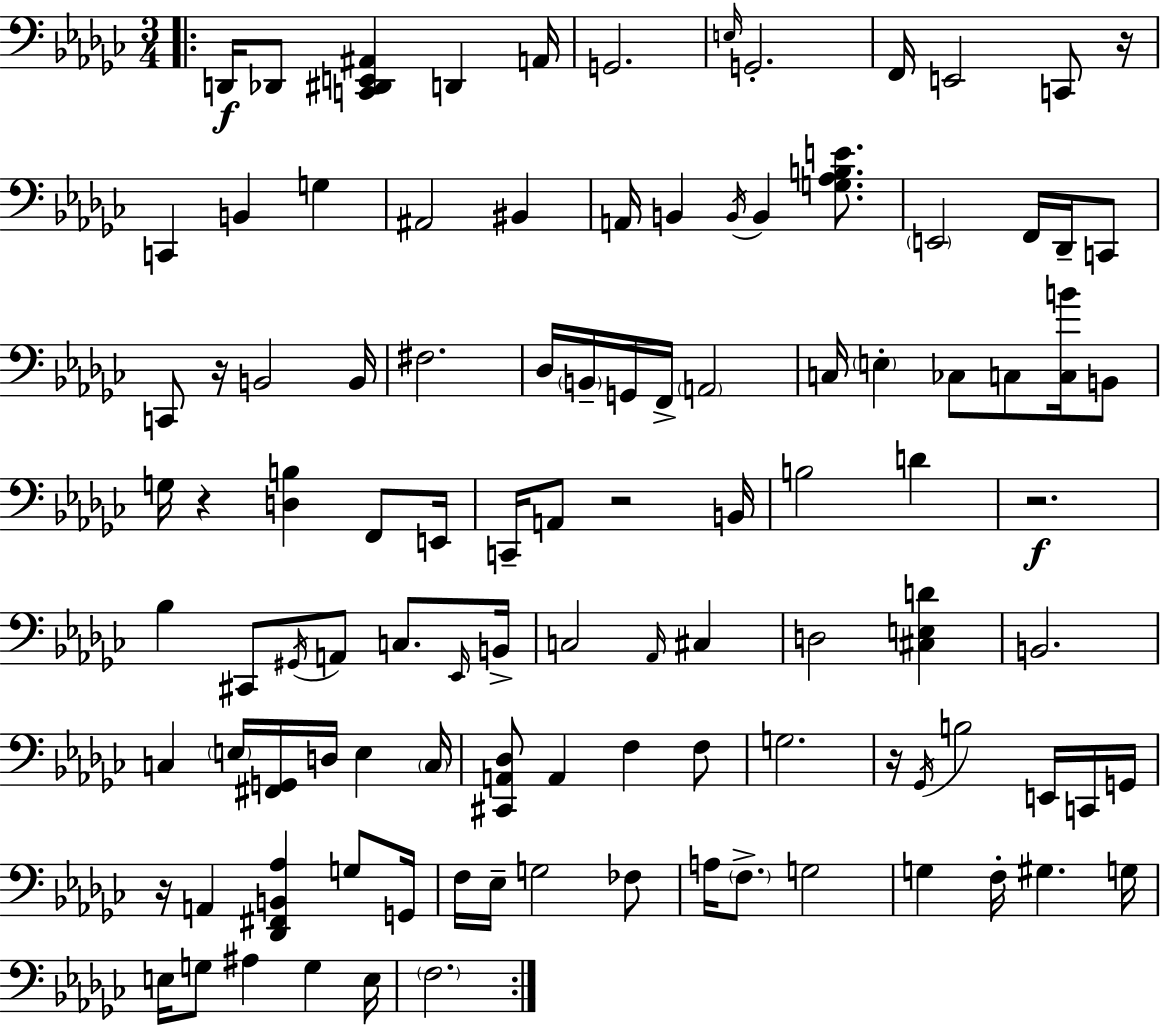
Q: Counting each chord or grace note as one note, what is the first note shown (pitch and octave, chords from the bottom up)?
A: D2